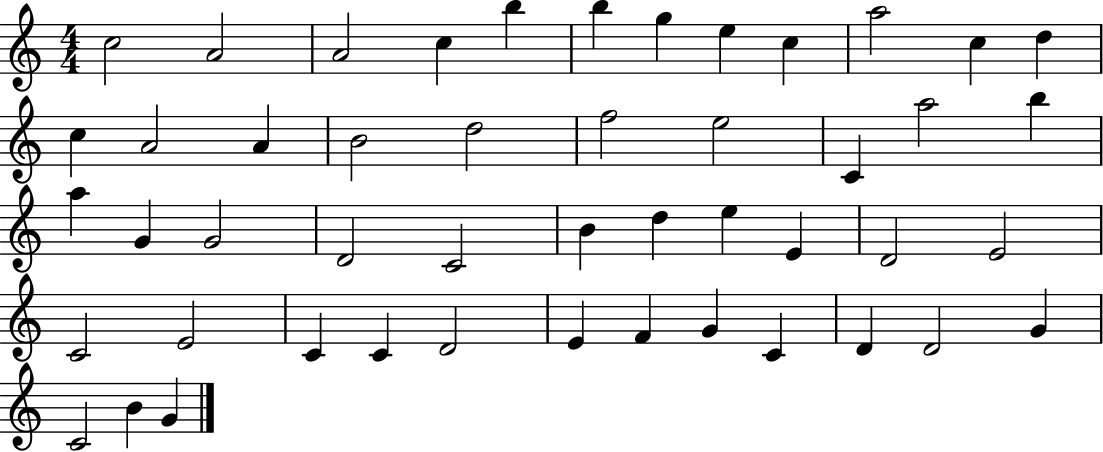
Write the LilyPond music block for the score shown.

{
  \clef treble
  \numericTimeSignature
  \time 4/4
  \key c \major
  c''2 a'2 | a'2 c''4 b''4 | b''4 g''4 e''4 c''4 | a''2 c''4 d''4 | \break c''4 a'2 a'4 | b'2 d''2 | f''2 e''2 | c'4 a''2 b''4 | \break a''4 g'4 g'2 | d'2 c'2 | b'4 d''4 e''4 e'4 | d'2 e'2 | \break c'2 e'2 | c'4 c'4 d'2 | e'4 f'4 g'4 c'4 | d'4 d'2 g'4 | \break c'2 b'4 g'4 | \bar "|."
}